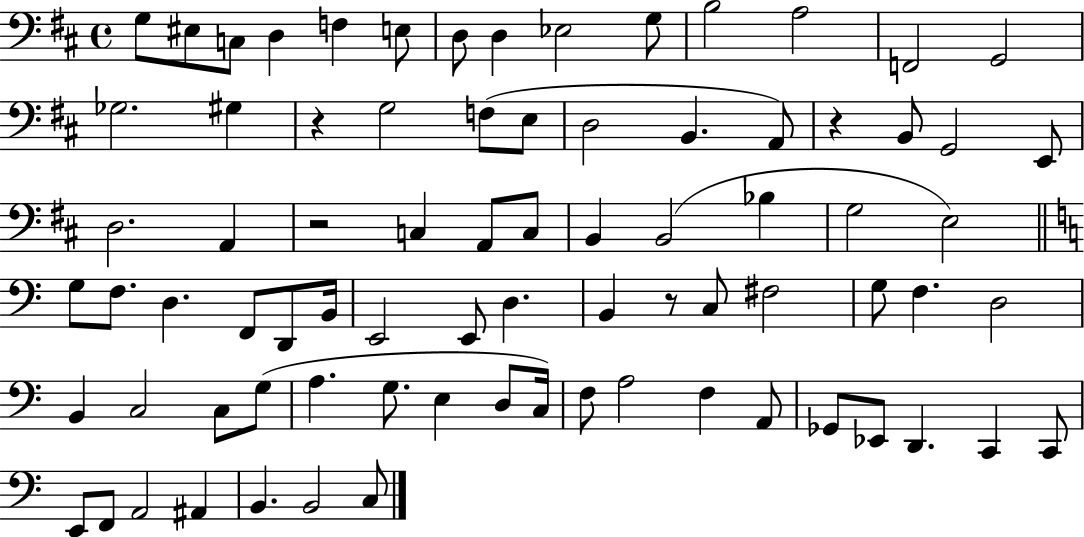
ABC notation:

X:1
T:
M:C
L:1/8
K:D clef=bass
G, ^E, =C, D,2 =F,2 =E, | D, D,2 _E,4 G, | B,4 A,4 | =F,,4 G,,4 |
_G,6 ^G,2 | z2 G,4 (=F, E, | D,4 B,,3 A,,) | z2 B,, G,,4 E,, |
D,6 A,,2 | z4 =C,2 A,, =C, | B,,2 (B,,4 _B,2 | G,4 E,4) ||
K:Am clef=bass
G, F,3/2 D,3 F,, D,, B,,/2 | E,,4 E,, D,3 | B,,2 z C, ^F,4 | G, F,3 D,4 |
B,,2 C,4 C, (G, | A,3 G,3/2 E,2 D, C,/2) | F, A,4 F,2 A,, | _G,, _E,, D,,3 C,,2 C,, |
E,, F,, A,,4 ^A,,2 | B,,3 B,,4 C, |]